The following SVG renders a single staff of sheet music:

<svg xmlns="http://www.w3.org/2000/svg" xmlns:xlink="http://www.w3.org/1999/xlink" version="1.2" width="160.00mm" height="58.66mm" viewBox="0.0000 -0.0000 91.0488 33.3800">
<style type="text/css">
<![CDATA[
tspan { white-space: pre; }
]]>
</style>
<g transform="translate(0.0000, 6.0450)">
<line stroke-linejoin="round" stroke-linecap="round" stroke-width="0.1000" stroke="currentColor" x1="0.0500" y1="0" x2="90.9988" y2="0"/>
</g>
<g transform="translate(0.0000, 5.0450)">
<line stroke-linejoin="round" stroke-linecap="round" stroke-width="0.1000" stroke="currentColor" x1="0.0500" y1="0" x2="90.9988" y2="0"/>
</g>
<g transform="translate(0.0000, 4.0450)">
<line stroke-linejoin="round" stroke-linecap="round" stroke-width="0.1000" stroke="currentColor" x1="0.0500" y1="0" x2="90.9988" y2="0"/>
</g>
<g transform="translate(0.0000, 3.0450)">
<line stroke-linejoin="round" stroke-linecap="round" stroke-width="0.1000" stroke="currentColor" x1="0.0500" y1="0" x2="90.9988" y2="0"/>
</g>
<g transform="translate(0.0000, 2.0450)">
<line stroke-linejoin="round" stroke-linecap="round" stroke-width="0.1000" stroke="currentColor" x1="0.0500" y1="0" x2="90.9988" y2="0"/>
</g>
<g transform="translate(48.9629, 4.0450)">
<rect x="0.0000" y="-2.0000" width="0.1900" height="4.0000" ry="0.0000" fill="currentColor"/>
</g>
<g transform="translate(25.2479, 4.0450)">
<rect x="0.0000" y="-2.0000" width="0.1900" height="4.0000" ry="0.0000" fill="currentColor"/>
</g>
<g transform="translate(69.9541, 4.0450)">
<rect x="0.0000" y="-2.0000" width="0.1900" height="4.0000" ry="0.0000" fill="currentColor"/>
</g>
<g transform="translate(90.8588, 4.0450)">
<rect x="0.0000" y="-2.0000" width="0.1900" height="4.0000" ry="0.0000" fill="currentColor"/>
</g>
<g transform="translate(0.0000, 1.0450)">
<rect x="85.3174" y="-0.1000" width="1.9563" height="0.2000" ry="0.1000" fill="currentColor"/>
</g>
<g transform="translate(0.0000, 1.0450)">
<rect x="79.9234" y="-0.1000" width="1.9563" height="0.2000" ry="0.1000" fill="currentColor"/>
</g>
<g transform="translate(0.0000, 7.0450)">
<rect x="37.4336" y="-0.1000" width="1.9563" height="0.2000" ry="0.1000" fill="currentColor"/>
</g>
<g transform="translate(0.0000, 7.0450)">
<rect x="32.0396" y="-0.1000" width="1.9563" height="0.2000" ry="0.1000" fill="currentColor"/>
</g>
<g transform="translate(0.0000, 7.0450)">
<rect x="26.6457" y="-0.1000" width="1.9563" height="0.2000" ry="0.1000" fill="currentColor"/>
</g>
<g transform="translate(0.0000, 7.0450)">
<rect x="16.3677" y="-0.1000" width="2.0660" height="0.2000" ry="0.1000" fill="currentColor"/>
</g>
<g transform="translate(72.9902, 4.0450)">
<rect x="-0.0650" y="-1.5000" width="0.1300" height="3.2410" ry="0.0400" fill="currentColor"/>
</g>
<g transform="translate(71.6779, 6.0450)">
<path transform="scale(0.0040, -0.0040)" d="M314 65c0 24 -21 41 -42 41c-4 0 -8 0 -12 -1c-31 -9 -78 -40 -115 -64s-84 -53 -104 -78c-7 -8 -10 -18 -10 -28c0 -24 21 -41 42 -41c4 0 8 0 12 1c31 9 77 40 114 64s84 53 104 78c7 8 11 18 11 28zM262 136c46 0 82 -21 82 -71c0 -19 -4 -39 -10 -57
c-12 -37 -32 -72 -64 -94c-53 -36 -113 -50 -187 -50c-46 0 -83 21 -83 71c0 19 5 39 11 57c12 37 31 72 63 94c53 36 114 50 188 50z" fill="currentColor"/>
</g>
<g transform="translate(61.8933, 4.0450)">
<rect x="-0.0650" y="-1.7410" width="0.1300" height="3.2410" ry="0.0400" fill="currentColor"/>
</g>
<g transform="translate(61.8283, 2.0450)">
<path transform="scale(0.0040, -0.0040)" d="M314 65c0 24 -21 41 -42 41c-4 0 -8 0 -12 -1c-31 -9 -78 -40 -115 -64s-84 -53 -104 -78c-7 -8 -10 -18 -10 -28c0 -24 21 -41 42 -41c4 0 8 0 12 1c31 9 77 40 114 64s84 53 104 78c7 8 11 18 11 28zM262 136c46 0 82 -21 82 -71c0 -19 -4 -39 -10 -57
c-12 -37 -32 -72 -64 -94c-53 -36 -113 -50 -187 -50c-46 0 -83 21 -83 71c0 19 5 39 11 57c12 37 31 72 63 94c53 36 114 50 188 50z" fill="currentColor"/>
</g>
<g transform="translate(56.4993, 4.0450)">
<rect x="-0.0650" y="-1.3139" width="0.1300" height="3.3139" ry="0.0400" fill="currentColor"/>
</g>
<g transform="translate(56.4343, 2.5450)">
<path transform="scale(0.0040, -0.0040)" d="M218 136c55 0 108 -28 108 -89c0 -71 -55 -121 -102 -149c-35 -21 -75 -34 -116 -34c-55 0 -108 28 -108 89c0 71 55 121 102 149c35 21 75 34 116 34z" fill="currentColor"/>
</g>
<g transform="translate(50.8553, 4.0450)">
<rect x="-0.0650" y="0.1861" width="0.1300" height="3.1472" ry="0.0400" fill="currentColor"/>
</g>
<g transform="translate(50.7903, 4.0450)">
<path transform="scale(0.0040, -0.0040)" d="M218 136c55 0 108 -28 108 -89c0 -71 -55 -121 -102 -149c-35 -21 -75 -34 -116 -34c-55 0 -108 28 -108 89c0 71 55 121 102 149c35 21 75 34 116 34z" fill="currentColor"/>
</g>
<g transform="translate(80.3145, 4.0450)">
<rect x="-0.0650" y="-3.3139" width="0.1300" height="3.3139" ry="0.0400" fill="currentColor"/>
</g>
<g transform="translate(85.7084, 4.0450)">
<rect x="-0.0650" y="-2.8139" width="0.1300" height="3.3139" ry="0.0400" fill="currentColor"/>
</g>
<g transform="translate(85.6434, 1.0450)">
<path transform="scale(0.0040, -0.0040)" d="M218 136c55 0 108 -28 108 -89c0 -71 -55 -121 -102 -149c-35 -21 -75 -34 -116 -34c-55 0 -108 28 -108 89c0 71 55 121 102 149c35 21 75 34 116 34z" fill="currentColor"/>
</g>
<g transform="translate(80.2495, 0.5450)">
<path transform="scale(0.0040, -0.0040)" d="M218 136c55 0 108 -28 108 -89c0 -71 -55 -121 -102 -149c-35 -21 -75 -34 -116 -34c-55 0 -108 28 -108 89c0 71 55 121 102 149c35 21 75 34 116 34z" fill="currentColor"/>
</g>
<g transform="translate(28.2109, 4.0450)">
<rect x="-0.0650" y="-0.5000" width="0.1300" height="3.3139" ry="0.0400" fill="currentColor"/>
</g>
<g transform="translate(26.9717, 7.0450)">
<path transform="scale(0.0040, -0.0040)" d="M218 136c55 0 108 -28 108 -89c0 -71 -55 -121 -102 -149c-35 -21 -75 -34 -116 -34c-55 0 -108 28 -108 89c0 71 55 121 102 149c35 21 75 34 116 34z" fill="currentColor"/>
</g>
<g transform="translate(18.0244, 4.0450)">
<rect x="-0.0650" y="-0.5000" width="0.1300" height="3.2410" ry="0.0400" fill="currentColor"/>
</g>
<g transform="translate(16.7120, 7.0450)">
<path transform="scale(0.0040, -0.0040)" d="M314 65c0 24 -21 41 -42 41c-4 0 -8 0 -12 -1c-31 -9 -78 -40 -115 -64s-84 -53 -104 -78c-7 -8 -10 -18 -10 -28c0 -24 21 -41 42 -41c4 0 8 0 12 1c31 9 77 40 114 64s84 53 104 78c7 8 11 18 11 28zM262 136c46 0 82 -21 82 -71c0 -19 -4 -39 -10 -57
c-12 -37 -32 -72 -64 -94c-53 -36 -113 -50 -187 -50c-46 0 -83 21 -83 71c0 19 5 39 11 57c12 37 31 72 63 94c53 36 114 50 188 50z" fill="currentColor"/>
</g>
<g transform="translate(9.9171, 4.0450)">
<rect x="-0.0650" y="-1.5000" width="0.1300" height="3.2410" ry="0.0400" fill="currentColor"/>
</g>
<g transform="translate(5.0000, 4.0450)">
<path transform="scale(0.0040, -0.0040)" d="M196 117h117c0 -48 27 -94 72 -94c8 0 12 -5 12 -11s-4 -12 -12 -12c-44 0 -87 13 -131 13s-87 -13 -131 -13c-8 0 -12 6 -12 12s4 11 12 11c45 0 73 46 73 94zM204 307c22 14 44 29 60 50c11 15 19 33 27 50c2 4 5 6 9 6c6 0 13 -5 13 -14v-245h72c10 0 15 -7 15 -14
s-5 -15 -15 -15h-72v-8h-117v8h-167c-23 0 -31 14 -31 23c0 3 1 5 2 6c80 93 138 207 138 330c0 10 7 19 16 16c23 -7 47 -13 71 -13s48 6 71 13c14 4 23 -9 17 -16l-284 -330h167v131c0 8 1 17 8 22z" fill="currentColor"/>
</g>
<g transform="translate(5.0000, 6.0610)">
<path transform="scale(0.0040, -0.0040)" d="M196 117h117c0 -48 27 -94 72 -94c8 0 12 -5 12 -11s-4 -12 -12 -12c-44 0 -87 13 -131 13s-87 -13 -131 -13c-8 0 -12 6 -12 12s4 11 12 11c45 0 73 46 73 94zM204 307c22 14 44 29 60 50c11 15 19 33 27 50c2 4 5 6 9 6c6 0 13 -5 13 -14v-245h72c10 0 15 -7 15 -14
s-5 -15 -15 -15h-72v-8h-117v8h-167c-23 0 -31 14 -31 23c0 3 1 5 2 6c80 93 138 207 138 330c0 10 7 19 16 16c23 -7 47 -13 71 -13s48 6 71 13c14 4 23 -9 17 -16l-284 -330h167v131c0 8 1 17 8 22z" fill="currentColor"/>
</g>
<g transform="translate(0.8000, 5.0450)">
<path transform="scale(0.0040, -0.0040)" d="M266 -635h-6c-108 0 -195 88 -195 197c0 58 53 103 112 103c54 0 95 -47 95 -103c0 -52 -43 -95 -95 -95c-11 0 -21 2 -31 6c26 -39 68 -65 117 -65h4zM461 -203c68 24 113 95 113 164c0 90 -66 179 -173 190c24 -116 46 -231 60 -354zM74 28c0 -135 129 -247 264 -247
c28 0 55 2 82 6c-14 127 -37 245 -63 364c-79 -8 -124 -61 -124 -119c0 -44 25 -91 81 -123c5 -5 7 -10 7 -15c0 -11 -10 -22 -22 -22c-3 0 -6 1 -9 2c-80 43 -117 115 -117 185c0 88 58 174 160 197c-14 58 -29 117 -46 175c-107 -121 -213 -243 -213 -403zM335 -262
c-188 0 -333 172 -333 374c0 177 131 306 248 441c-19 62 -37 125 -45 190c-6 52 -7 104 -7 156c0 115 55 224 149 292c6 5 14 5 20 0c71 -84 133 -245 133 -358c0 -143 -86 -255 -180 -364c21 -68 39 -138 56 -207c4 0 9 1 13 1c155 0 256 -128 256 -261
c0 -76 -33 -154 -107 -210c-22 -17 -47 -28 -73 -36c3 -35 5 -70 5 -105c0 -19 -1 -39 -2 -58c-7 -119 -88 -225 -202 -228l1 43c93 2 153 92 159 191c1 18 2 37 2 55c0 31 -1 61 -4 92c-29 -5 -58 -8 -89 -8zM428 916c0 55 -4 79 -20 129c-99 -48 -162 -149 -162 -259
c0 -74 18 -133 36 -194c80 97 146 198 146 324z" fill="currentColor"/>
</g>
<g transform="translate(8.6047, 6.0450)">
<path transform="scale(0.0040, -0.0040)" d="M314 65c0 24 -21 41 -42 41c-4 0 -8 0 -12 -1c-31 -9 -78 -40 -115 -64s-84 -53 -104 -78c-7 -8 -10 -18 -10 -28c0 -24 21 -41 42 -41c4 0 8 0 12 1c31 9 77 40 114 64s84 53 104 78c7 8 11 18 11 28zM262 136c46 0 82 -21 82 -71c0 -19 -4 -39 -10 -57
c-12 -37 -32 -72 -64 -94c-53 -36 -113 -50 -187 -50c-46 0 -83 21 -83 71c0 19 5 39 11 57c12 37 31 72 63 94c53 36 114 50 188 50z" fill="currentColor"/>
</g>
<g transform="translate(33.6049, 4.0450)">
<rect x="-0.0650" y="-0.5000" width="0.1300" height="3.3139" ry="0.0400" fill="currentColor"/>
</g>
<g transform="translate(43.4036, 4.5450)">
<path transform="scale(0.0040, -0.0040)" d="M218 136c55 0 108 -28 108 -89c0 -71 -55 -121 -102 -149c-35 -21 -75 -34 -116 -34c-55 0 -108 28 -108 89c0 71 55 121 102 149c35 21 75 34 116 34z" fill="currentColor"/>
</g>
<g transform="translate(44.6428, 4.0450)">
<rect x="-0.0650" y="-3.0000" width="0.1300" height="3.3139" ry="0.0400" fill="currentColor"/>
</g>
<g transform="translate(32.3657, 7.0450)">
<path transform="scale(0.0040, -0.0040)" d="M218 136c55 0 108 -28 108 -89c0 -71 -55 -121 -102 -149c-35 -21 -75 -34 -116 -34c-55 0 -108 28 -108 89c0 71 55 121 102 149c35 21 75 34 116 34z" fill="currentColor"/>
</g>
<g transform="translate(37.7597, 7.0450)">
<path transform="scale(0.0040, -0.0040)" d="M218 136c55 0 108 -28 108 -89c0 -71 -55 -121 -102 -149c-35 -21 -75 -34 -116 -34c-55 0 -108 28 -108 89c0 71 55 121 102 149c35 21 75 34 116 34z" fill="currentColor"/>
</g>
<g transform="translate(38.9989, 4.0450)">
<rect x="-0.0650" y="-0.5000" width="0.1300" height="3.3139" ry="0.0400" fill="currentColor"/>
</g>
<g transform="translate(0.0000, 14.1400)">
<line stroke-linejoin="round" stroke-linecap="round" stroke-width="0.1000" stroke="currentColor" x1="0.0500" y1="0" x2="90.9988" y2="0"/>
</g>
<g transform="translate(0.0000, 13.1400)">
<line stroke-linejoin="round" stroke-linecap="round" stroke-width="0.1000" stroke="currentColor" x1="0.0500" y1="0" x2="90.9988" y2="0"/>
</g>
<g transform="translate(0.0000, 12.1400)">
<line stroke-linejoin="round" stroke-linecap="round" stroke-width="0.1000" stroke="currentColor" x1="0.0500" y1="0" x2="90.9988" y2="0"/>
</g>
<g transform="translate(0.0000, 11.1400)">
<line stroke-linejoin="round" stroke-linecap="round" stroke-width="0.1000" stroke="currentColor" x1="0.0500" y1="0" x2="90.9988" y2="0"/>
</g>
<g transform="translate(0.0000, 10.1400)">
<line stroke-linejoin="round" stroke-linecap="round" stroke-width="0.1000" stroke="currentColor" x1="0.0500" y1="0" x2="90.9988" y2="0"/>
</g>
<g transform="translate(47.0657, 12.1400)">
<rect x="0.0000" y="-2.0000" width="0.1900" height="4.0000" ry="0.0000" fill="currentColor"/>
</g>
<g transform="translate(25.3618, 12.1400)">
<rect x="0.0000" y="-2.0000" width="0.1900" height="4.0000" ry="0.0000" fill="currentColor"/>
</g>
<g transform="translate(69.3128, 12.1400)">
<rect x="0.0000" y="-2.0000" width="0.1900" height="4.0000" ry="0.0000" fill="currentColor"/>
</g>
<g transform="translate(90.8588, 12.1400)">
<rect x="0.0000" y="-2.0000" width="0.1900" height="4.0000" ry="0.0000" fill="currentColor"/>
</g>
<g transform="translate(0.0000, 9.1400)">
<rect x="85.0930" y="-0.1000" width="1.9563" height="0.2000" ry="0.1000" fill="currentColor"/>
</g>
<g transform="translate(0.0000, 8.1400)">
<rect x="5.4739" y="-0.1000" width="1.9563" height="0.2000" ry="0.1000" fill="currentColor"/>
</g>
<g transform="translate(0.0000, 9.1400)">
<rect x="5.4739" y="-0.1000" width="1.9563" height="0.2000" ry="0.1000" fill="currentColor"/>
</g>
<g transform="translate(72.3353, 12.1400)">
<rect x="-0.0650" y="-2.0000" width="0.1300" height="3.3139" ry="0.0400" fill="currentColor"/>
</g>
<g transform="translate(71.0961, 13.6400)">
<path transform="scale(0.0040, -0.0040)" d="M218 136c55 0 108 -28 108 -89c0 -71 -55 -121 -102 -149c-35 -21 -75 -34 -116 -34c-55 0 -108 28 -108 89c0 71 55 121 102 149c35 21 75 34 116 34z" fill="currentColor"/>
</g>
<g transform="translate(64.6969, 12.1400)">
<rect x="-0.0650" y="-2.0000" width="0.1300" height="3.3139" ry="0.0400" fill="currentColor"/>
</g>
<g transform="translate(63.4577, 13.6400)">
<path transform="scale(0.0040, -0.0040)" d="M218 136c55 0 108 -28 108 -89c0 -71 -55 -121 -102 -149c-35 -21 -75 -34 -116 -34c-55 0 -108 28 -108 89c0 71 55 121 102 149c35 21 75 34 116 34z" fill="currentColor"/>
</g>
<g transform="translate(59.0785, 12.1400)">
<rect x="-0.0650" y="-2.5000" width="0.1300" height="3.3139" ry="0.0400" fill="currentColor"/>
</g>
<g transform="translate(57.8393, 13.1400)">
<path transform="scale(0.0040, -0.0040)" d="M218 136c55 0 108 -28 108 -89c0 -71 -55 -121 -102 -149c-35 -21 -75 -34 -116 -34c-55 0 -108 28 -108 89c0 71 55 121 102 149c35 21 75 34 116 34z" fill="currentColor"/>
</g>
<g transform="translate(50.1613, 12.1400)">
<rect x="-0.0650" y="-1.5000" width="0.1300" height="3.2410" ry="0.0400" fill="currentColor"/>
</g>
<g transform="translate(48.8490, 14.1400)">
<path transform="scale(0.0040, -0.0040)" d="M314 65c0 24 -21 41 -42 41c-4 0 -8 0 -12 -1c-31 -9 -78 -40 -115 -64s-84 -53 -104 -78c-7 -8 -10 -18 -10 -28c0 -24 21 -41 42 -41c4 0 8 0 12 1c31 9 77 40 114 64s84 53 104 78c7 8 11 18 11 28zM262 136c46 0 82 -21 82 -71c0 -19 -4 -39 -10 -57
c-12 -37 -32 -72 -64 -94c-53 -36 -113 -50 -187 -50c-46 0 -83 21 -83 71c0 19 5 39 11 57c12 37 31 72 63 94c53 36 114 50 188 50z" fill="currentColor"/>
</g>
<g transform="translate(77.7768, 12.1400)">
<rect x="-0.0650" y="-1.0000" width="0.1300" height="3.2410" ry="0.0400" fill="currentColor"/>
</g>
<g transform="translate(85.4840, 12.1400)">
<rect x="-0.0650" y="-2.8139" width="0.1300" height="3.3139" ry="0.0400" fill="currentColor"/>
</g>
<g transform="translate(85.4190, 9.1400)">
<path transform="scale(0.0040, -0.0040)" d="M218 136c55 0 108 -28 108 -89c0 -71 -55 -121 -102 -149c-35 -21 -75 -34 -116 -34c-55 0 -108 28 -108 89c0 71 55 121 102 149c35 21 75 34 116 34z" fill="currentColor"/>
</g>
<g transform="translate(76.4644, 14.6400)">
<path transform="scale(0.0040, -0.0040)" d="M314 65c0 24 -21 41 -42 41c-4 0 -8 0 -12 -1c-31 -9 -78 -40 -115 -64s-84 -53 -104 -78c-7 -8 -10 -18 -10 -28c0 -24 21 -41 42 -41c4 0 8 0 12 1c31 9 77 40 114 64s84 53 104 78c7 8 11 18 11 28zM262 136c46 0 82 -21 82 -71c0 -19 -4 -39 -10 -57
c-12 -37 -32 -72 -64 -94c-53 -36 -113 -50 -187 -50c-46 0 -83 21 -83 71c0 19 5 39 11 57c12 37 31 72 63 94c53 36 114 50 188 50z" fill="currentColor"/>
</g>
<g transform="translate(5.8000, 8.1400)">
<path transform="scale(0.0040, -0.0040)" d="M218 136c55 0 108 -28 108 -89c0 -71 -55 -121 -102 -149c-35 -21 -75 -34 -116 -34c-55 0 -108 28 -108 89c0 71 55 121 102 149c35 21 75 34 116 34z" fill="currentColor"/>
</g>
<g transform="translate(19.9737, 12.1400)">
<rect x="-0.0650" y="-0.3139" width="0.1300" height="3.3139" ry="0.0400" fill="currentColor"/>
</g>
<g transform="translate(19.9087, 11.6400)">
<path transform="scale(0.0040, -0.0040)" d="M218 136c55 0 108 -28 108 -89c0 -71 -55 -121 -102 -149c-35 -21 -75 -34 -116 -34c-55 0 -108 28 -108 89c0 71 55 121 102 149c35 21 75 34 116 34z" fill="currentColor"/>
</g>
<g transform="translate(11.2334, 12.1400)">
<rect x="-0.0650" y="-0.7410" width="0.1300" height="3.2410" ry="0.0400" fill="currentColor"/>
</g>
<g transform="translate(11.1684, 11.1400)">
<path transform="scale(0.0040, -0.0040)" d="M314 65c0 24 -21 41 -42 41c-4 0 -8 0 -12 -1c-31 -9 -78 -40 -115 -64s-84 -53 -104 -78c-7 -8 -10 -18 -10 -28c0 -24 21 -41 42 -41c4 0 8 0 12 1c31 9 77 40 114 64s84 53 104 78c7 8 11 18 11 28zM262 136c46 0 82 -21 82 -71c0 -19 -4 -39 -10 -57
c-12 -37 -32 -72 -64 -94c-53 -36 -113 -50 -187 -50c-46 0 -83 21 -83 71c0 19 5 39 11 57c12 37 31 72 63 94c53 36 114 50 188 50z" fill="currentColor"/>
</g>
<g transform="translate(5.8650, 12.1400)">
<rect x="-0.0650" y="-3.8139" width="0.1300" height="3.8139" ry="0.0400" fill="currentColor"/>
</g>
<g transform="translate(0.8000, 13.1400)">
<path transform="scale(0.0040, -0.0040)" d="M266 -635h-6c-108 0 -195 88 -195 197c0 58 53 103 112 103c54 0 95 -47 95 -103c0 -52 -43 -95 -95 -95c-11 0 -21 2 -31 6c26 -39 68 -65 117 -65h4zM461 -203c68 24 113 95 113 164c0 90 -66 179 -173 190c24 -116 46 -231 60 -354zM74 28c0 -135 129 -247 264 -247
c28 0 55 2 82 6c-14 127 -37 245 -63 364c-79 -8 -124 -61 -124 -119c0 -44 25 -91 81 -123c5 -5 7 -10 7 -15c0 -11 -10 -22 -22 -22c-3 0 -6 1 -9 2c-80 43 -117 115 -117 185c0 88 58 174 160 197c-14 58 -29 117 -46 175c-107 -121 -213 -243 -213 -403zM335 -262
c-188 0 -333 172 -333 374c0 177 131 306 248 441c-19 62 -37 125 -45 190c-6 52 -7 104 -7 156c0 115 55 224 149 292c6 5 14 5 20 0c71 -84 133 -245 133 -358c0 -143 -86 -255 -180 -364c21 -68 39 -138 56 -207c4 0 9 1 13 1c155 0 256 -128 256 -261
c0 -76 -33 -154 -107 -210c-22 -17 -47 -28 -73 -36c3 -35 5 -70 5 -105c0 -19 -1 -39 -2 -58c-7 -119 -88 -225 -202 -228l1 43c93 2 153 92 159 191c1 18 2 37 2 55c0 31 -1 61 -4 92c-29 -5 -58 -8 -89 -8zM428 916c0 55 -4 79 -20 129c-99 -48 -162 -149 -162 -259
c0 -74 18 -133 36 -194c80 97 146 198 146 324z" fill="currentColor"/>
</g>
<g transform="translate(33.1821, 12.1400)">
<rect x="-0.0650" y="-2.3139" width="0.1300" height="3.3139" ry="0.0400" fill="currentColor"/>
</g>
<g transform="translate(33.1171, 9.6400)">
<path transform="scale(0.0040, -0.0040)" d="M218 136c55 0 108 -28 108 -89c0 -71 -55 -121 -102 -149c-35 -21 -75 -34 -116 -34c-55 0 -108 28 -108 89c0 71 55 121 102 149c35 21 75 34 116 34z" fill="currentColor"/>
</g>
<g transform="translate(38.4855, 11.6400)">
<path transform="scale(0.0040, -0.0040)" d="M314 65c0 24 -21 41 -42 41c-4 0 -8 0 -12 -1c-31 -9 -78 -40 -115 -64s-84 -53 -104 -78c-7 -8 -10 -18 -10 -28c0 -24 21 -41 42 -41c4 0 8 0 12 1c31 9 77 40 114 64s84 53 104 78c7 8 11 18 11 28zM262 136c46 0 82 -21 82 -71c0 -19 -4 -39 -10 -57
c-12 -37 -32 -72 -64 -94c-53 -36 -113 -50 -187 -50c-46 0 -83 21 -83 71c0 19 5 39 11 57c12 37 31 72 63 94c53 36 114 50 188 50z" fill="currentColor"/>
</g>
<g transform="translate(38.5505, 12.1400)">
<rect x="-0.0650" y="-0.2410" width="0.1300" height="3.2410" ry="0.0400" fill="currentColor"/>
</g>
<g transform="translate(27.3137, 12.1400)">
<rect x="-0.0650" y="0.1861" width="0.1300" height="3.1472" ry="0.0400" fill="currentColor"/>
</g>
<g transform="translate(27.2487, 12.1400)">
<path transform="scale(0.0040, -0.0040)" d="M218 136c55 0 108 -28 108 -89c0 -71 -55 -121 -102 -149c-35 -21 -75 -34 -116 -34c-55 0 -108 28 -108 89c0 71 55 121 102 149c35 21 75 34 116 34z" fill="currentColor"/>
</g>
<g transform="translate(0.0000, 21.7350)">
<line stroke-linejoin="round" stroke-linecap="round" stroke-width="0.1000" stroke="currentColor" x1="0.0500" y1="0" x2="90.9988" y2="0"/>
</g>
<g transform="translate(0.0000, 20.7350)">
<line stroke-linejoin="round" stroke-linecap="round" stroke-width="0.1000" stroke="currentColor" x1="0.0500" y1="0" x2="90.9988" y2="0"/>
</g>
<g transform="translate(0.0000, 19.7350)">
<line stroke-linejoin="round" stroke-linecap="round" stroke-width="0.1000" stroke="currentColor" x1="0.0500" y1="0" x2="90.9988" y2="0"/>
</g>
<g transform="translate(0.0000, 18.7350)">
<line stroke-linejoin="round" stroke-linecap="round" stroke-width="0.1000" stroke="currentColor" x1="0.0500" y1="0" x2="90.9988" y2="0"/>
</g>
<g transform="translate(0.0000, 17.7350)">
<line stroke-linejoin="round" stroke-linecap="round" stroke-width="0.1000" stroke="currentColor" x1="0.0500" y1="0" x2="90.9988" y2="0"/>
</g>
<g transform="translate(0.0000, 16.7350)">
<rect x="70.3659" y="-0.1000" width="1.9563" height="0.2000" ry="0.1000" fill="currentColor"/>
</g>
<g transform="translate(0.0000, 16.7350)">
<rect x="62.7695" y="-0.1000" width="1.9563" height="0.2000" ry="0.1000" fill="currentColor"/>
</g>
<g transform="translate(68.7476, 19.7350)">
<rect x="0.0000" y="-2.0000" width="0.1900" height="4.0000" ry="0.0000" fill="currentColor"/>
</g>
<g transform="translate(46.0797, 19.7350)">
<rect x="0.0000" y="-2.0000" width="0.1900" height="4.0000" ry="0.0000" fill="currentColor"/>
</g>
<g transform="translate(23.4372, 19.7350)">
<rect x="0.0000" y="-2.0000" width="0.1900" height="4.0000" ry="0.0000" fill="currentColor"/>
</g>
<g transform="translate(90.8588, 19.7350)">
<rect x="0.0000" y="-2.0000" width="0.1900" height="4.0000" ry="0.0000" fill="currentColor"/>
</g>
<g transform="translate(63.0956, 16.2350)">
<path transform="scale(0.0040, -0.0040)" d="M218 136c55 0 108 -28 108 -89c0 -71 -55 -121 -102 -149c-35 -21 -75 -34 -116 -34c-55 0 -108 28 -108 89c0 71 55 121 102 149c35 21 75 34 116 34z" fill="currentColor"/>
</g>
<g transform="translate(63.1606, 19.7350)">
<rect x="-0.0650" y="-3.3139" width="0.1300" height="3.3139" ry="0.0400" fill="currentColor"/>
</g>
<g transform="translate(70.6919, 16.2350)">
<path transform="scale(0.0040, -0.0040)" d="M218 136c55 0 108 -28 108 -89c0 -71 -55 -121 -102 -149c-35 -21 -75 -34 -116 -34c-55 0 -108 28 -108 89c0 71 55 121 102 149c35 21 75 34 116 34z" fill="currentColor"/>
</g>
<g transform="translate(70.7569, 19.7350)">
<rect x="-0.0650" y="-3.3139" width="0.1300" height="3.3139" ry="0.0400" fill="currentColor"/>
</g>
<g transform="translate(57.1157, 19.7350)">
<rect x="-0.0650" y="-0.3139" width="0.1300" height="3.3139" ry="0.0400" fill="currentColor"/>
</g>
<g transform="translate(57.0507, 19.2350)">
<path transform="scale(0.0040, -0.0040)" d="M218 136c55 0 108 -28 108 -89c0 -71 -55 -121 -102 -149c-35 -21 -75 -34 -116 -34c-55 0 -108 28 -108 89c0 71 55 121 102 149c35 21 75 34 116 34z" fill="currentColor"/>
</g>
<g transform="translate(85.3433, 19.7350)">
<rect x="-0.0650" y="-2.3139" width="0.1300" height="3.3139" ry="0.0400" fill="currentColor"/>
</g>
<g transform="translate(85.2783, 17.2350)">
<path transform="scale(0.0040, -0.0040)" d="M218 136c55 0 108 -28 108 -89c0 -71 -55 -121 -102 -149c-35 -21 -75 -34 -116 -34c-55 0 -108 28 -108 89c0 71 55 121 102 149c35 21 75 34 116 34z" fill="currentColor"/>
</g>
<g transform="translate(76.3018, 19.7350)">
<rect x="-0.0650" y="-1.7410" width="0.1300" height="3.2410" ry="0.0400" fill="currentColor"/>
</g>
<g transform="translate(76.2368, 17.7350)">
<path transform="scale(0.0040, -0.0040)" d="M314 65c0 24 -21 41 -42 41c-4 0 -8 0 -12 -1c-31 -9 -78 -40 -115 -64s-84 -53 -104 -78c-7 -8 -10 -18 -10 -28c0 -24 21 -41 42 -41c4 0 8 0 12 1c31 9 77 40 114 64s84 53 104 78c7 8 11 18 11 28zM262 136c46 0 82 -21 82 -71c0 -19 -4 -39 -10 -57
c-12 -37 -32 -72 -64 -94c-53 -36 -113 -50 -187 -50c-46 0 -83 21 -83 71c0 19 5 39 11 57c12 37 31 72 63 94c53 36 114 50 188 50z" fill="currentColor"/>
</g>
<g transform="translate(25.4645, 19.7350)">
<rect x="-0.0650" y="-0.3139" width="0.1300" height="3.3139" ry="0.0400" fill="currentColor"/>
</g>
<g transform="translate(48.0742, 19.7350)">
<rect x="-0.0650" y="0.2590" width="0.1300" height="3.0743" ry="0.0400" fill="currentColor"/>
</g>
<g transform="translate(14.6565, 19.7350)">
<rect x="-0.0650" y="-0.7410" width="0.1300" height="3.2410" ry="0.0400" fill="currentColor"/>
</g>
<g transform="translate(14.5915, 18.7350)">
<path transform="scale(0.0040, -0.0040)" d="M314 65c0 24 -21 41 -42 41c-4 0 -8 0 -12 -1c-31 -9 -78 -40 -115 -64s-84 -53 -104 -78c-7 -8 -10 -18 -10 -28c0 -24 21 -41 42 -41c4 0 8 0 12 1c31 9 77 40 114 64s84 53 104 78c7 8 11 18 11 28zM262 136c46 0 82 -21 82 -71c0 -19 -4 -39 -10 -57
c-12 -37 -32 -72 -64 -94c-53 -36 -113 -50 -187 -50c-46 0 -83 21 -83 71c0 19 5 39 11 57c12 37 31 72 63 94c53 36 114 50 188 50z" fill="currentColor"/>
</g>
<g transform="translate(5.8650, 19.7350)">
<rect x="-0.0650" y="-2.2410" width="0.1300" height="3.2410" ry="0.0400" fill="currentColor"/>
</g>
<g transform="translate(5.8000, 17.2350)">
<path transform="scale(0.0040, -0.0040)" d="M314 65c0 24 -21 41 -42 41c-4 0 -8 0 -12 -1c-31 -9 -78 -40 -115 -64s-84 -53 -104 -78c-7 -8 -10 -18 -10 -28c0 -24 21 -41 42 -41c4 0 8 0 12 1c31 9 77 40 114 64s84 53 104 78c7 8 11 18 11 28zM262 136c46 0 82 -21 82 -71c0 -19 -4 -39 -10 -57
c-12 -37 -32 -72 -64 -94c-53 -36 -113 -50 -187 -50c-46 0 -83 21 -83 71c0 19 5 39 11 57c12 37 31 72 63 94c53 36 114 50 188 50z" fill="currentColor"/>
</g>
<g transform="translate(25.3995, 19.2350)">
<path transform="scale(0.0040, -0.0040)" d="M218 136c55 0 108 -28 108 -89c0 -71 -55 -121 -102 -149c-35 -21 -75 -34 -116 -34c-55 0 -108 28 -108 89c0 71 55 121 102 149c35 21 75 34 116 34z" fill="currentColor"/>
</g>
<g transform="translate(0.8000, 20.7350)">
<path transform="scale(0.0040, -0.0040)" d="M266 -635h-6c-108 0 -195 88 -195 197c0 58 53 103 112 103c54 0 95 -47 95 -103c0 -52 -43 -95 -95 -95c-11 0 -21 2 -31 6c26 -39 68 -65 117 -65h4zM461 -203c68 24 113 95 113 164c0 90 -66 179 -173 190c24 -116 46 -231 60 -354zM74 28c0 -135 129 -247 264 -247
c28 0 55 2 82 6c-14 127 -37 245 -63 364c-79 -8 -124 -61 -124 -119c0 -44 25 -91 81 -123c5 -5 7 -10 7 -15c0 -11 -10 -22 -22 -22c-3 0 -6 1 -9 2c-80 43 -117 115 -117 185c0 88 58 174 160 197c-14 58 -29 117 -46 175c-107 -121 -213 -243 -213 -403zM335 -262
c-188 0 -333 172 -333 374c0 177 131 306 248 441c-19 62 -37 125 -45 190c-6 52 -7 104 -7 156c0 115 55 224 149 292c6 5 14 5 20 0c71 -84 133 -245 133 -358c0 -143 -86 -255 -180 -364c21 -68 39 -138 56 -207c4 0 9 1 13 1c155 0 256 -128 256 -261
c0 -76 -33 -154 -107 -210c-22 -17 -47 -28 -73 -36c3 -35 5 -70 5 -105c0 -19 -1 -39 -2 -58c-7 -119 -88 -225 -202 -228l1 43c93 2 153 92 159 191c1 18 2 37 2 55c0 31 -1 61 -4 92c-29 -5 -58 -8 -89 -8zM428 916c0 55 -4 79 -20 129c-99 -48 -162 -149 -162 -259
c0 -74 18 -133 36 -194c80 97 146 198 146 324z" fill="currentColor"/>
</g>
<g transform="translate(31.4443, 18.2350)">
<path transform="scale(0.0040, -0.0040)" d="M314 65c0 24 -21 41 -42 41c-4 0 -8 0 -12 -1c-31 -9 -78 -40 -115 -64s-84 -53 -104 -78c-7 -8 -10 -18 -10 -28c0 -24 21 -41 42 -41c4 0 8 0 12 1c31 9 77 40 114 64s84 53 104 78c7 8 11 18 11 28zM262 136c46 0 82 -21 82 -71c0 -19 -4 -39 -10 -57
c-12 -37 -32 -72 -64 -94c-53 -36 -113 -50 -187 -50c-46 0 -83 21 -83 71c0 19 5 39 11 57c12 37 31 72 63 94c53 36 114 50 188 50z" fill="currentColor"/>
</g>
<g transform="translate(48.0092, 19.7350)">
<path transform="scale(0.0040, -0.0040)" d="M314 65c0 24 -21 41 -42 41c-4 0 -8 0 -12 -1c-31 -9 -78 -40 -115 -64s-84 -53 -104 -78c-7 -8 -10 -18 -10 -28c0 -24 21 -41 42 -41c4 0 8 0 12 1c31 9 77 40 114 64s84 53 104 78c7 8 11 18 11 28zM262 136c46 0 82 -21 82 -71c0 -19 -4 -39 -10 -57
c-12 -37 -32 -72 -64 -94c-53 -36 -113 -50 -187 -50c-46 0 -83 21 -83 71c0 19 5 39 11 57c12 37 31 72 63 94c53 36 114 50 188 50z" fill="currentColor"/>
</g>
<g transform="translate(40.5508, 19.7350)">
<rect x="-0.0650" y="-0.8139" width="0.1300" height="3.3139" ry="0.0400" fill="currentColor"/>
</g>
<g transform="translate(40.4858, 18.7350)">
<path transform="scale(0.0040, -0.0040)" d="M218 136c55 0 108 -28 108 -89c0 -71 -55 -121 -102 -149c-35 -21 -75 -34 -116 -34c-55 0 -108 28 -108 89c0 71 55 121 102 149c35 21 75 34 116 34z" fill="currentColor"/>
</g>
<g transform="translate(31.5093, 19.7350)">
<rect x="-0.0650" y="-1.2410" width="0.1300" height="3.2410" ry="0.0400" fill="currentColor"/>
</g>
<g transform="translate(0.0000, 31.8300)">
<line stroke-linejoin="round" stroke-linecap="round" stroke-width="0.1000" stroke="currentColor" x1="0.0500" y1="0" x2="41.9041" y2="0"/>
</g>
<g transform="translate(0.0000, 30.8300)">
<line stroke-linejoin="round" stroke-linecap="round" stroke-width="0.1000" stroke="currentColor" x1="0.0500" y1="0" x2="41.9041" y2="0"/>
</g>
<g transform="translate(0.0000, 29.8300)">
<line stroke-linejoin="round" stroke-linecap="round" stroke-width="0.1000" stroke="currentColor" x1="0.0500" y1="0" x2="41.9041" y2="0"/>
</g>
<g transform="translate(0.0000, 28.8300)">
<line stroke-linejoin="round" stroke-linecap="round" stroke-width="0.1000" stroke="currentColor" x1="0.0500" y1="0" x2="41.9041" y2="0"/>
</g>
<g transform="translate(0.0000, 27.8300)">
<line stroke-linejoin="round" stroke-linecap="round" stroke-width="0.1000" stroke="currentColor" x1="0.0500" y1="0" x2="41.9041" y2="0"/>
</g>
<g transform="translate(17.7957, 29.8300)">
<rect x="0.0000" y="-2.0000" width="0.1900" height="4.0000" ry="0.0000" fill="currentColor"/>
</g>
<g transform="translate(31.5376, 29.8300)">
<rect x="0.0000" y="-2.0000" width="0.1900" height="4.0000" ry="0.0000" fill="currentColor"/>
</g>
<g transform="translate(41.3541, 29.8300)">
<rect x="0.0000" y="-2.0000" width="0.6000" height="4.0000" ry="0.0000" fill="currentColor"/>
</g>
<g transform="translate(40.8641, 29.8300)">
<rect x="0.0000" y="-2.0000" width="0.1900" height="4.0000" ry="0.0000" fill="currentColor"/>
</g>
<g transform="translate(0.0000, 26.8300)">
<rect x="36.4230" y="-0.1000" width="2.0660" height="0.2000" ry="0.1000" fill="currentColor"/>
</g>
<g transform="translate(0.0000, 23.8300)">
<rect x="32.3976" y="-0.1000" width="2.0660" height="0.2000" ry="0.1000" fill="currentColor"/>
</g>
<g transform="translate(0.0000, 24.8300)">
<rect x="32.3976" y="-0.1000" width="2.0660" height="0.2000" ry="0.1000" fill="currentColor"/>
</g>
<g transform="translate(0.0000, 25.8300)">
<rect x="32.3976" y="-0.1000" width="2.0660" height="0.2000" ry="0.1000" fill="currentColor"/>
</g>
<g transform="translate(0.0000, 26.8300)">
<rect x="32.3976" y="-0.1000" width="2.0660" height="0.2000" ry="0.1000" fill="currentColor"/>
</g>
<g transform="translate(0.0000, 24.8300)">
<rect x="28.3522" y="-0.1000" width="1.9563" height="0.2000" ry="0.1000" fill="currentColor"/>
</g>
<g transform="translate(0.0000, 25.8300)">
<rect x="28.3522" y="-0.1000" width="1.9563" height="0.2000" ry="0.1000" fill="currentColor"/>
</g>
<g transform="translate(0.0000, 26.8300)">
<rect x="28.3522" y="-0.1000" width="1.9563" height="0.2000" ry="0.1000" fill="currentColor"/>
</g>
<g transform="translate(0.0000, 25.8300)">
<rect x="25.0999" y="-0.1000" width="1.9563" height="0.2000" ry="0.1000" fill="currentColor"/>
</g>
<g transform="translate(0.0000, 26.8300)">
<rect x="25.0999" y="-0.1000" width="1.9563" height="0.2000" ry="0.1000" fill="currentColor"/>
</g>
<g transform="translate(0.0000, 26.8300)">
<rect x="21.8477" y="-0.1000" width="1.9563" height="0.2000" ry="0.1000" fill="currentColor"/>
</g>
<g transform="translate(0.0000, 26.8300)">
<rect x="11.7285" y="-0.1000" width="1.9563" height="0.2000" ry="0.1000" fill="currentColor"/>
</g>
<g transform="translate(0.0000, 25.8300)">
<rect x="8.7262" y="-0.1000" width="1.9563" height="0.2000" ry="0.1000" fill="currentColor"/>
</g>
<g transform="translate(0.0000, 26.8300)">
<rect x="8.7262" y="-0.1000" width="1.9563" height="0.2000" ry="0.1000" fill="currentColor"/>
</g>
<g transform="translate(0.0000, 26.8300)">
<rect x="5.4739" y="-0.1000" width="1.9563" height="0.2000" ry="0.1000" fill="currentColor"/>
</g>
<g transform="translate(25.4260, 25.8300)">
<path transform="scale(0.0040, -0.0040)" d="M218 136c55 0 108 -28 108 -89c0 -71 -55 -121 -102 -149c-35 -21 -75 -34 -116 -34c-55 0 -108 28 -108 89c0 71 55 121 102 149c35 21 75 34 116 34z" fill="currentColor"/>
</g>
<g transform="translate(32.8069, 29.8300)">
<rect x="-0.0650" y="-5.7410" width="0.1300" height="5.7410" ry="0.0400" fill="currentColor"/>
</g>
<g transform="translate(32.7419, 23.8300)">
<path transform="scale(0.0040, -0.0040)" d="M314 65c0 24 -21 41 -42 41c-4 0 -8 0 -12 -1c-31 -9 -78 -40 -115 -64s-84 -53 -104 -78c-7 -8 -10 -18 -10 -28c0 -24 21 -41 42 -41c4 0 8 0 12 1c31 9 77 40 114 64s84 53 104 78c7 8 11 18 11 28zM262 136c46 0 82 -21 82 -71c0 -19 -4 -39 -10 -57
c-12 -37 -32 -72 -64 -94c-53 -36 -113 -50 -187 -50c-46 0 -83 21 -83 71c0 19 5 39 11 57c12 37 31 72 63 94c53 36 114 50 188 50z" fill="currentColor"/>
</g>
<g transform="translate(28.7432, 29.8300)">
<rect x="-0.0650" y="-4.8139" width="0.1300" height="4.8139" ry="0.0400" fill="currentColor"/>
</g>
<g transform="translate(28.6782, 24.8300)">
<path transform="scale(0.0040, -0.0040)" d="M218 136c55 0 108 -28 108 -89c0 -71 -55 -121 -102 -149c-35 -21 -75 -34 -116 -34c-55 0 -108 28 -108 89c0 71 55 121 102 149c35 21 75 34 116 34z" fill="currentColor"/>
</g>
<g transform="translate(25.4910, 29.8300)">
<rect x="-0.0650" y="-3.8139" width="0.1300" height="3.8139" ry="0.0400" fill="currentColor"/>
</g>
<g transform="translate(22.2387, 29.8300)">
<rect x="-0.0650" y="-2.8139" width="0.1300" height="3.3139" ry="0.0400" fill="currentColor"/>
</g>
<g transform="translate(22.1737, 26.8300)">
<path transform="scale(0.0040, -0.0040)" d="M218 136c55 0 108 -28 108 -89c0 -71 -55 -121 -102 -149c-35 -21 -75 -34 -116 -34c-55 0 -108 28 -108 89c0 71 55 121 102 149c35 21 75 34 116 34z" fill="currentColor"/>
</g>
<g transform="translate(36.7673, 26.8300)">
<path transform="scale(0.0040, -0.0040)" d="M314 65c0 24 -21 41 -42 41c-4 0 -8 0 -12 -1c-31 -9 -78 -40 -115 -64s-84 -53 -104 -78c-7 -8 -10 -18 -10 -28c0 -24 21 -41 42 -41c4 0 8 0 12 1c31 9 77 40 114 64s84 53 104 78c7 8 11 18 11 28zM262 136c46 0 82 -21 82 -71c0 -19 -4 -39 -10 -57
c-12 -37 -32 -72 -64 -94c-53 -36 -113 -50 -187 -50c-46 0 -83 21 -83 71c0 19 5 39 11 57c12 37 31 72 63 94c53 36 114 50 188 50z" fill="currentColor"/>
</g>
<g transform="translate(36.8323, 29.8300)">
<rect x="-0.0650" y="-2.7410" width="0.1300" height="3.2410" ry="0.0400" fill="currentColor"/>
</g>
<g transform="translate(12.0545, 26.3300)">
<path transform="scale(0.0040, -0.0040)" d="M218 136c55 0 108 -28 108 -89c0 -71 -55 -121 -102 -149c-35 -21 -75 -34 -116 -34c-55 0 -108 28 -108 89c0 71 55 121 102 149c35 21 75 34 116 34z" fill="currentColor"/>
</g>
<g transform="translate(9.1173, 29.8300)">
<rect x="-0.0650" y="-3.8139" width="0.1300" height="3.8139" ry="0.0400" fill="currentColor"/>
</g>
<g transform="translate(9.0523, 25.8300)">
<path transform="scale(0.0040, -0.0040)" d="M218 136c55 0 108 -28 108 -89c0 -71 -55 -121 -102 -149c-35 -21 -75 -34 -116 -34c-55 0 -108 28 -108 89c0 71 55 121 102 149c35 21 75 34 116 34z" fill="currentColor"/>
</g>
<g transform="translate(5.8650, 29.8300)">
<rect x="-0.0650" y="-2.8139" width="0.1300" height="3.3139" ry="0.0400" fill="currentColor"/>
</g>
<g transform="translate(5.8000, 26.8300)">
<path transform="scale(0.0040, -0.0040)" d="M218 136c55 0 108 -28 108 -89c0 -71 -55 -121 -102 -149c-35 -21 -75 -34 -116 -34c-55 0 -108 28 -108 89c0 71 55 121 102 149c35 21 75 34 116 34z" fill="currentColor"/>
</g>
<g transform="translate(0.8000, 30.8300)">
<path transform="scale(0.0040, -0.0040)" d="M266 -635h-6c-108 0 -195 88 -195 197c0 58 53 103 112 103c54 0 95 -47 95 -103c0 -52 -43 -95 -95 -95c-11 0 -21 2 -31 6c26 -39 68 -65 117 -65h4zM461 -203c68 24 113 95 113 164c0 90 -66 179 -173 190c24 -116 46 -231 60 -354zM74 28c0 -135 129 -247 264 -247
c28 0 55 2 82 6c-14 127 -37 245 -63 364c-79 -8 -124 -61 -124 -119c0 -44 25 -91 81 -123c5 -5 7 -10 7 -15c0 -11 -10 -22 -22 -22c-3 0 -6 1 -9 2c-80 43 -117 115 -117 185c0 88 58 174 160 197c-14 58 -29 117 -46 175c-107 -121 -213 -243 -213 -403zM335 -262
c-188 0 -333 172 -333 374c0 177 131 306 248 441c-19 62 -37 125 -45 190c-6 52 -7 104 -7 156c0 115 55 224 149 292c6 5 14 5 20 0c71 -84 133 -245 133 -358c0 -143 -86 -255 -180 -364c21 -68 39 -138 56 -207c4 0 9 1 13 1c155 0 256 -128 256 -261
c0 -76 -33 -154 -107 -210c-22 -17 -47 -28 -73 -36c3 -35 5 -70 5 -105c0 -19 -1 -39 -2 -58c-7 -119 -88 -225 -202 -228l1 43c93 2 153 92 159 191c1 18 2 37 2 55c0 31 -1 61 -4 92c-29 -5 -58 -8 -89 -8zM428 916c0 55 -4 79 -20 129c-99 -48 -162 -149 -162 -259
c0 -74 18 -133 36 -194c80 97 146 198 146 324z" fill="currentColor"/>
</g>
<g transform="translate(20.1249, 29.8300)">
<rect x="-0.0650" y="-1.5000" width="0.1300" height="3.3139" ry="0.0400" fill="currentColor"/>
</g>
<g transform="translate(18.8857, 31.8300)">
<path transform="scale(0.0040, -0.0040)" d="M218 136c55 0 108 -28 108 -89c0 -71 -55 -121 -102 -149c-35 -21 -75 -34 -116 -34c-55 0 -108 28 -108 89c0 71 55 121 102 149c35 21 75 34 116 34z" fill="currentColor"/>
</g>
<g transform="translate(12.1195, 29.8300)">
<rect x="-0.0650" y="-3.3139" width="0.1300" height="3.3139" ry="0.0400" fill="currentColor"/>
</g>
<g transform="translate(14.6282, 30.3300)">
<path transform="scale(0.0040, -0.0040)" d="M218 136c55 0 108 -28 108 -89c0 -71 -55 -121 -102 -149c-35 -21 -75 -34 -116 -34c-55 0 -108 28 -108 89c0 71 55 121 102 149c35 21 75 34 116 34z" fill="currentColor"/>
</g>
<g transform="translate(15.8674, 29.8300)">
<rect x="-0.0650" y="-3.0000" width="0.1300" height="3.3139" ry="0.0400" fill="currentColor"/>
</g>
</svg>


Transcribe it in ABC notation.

X:1
T:
M:4/4
L:1/8
K:C
E4 C4 | C2 C2 C2 A2 | B2 e2 f4 | E4 b2 a2 |
c'2 d4 c2 | B2 g2 c4 | E4 G2 F2 | F2 D4 a2 |
g4 d4 | c2 e4 d2 | B4 c2 b2 | b2 f4 g2 |
a2 c'2 b2 A2 | E2 a2 c'2 e'2 | g'4 a4 |]